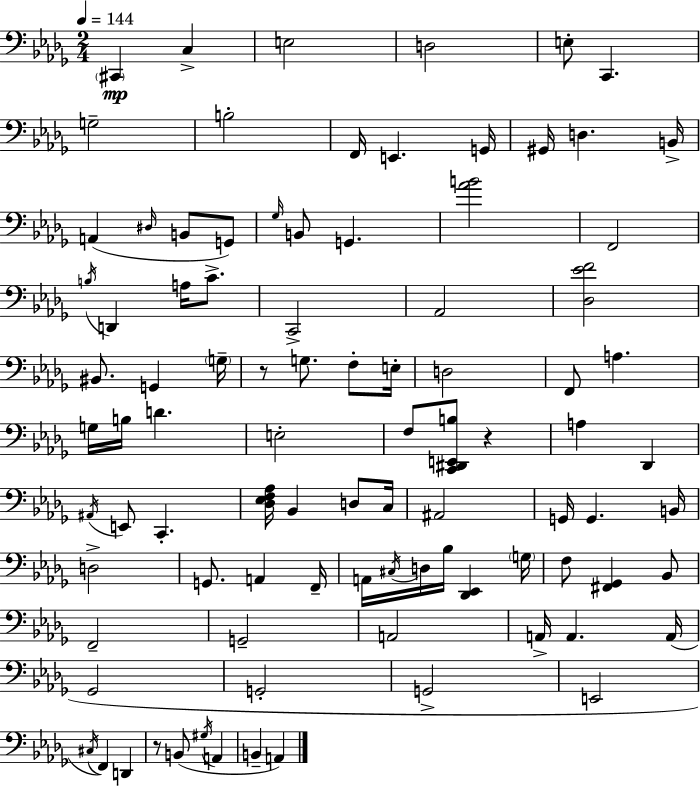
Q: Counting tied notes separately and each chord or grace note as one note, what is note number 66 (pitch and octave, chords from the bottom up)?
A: Bb3